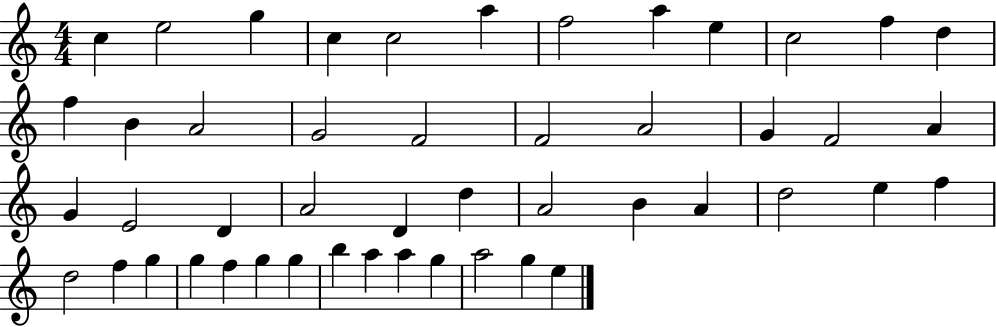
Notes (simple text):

C5/q E5/h G5/q C5/q C5/h A5/q F5/h A5/q E5/q C5/h F5/q D5/q F5/q B4/q A4/h G4/h F4/h F4/h A4/h G4/q F4/h A4/q G4/q E4/h D4/q A4/h D4/q D5/q A4/h B4/q A4/q D5/h E5/q F5/q D5/h F5/q G5/q G5/q F5/q G5/q G5/q B5/q A5/q A5/q G5/q A5/h G5/q E5/q